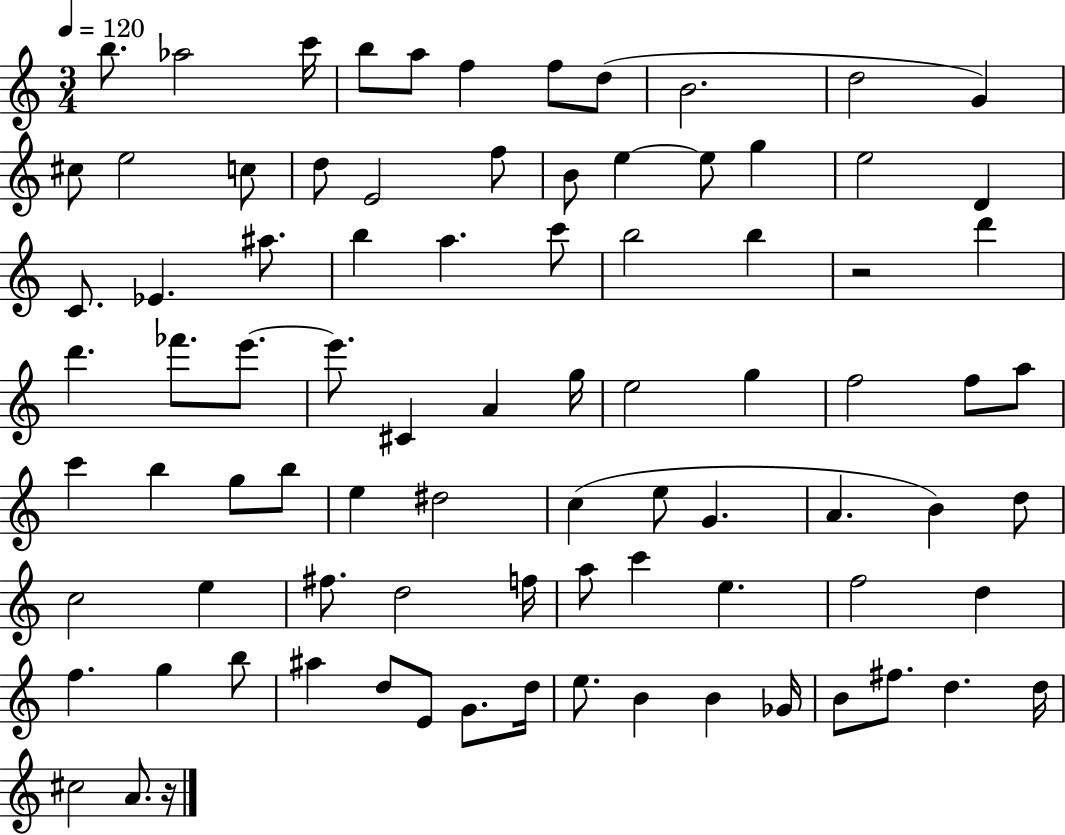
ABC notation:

X:1
T:
M:3/4
L:1/8
Q:1/4=120
K:C
b3/2 _a4 c'/2 | b a f2 f (d | B6 | d4 G2) |
^c e4 =c | d E4 f | B e2- e g2 | e4 D2 |
C3/2 _E3 ^a3/2 | b2 a3 c' | b4 b2 | z4 d'2 |
d'3 _f'3/2 e'3/2- | e'3/2 ^C2 A2 g/2 | e4 g2 | f4 f a |
c'2 b2 g b | e2 ^d4 | (c2 e G3 | A3 B2) d |
c4 e2 | ^f3/2 d4 =f/2 | a c'2 e3 | f4 d2 |
f3 g2 b | ^a2 d E G3/2 d/2 | e3/2 B2 B2 _G/2 | B ^f3/2 d3 d/2 |
^c4 A3/2 z/2 |]